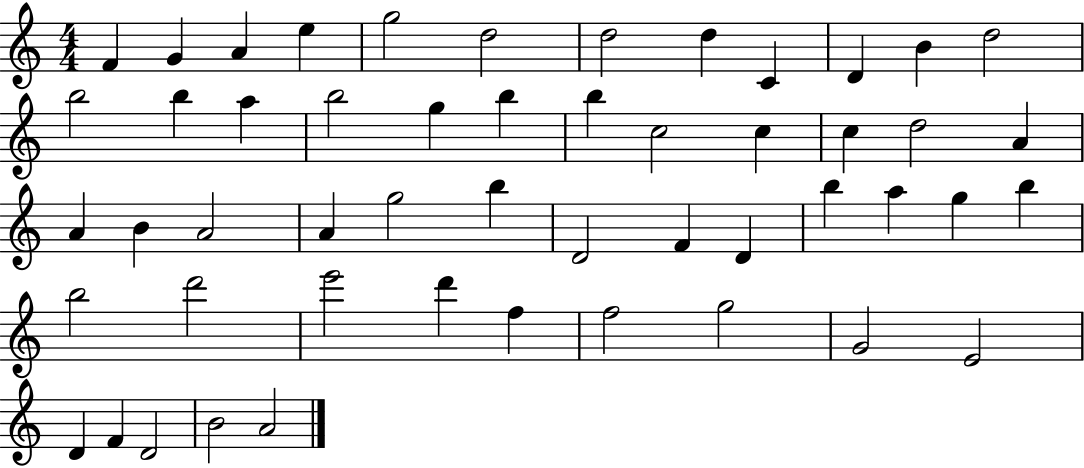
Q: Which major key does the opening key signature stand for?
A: C major